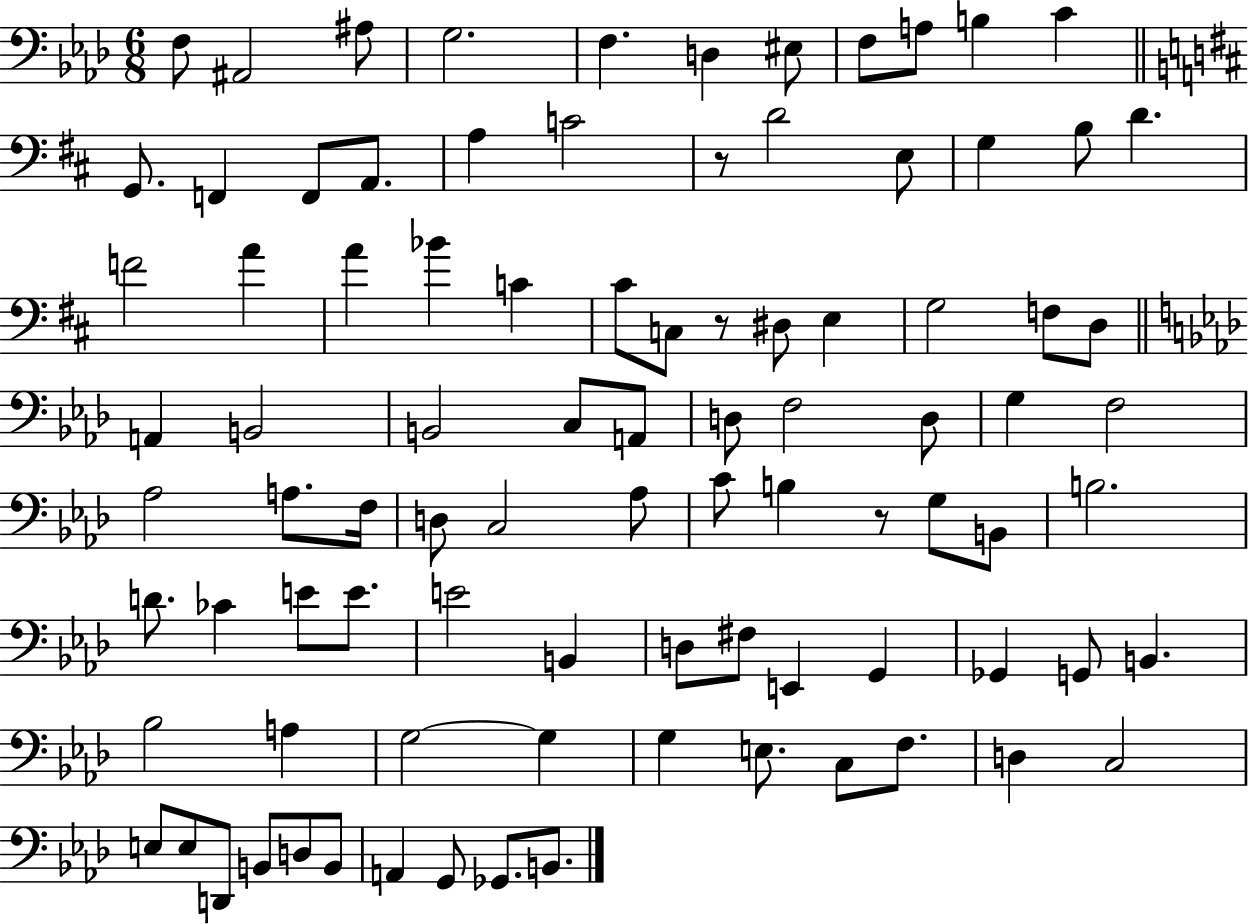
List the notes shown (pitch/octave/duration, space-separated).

F3/e A#2/h A#3/e G3/h. F3/q. D3/q E#3/e F3/e A3/e B3/q C4/q G2/e. F2/q F2/e A2/e. A3/q C4/h R/e D4/h E3/e G3/q B3/e D4/q. F4/h A4/q A4/q Bb4/q C4/q C#4/e C3/e R/e D#3/e E3/q G3/h F3/e D3/e A2/q B2/h B2/h C3/e A2/e D3/e F3/h D3/e G3/q F3/h Ab3/h A3/e. F3/s D3/e C3/h Ab3/e C4/e B3/q R/e G3/e B2/e B3/h. D4/e. Cb4/q E4/e E4/e. E4/h B2/q D3/e F#3/e E2/q G2/q Gb2/q G2/e B2/q. Bb3/h A3/q G3/h G3/q G3/q E3/e. C3/e F3/e. D3/q C3/h E3/e E3/e D2/e B2/e D3/e B2/e A2/q G2/e Gb2/e. B2/e.